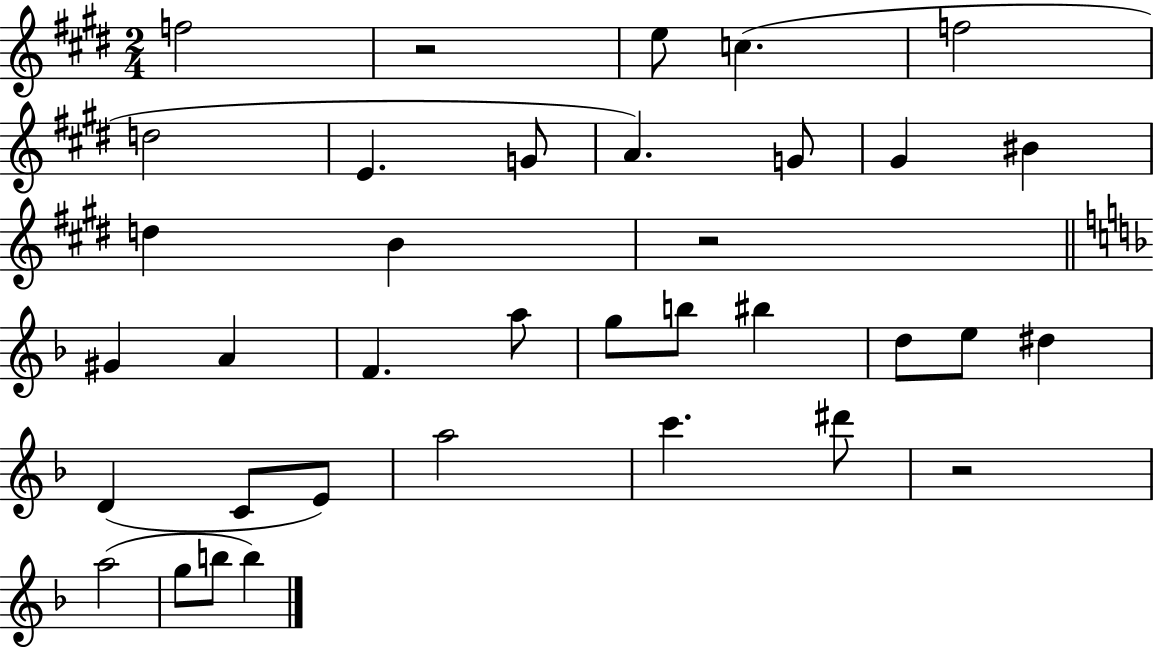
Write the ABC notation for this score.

X:1
T:
M:2/4
L:1/8
K:E
=f4 | z4 | e (=c3 | =f4 |
=d4 | E3 =G | A3) =G | G2 ^B2 |
=d2 B2 | z4 ||
K:Dm
^G2 A2 | F3 a | g =b ^b2 | d e ^d2 |
(D2 C E) | a4 | c'3 ^d' | z4 |
(a4 | g =b =b2) |]